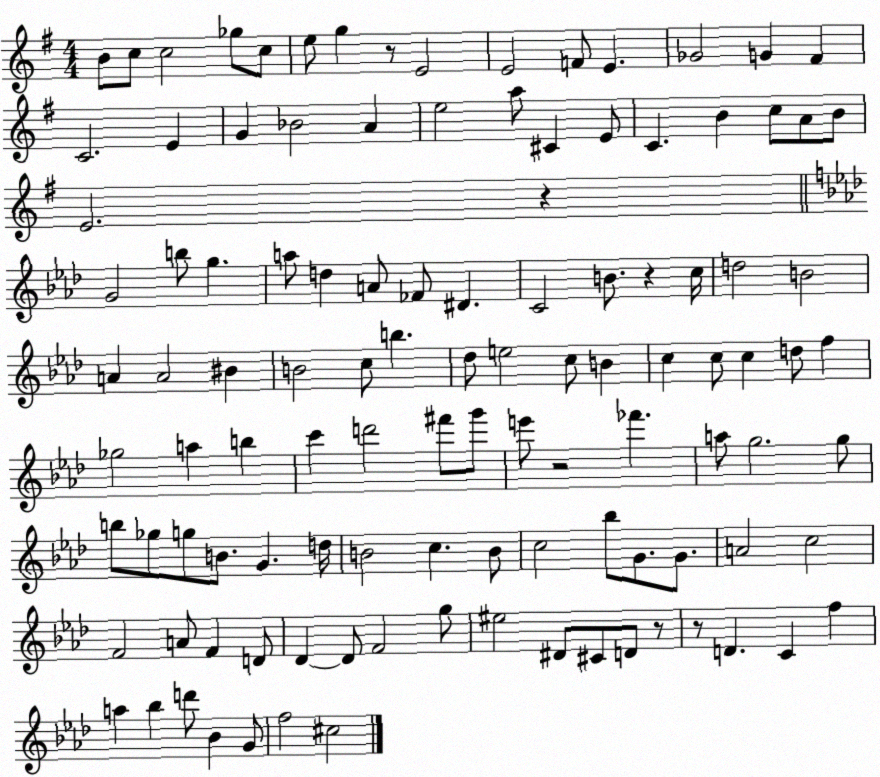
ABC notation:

X:1
T:
M:4/4
L:1/8
K:G
B c c4 _g c | e g2 z E4 | E4 =F E3 | _G4 =G2 F2 |
C6 E2 | G2 _B4 A2 | e4 a ^C2 E | C3 B2 c A B |
E6 z2 ||
K:Fm
G4 =b g3 | =a =d2 =A _F ^D3 | C4 =B3/2 z2 c/2 | =d4 =B4 |
=A2 =A4 ^B2 | =B4 c =b3 | d =e4 c =B2 | c2 c c2 =d f2 |
_g4 =a2 =b2 | c'2 =d'4 ^f' g' | =e' z4 _f'3 | =a g6 g |
=b _g =g =B3/2 =G3 =d/2 | =B4 c3 =B | c4 b G3/2 G3/2 | =A4 c4 |
F4 =A F2 =D | D2- D F4 g | ^e4 ^D ^C =D z | z =D3 C2 f2 |
=a2 b2 =d' B2 G | f4 ^c4 |]